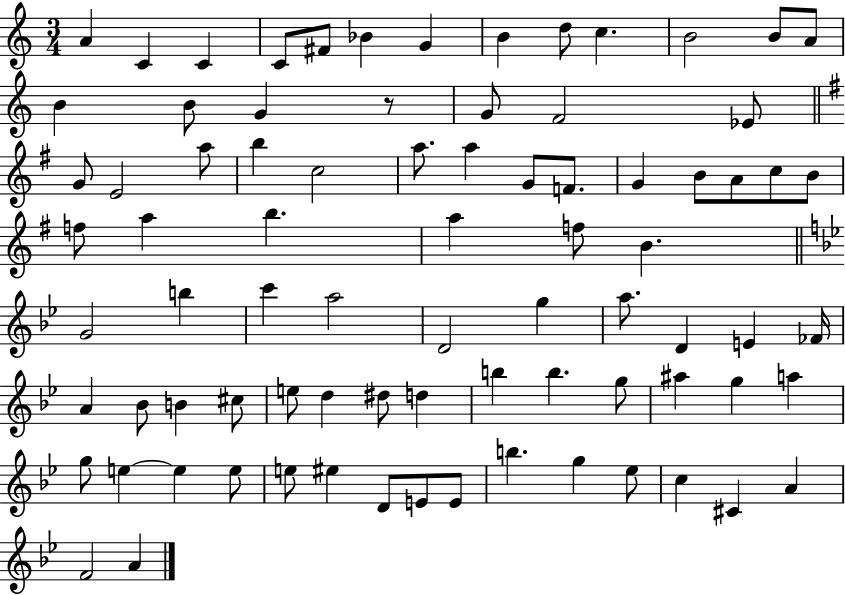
A4/q C4/q C4/q C4/e F#4/e Bb4/q G4/q B4/q D5/e C5/q. B4/h B4/e A4/e B4/q B4/e G4/q R/e G4/e F4/h Eb4/e G4/e E4/h A5/e B5/q C5/h A5/e. A5/q G4/e F4/e. G4/q B4/e A4/e C5/e B4/e F5/e A5/q B5/q. A5/q F5/e B4/q. G4/h B5/q C6/q A5/h D4/h G5/q A5/e. D4/q E4/q Fb4/s A4/q Bb4/e B4/q C#5/e E5/e D5/q D#5/e D5/q B5/q B5/q. G5/e A#5/q G5/q A5/q G5/e E5/q E5/q E5/e E5/e E#5/q D4/e E4/e E4/e B5/q. G5/q Eb5/e C5/q C#4/q A4/q F4/h A4/q